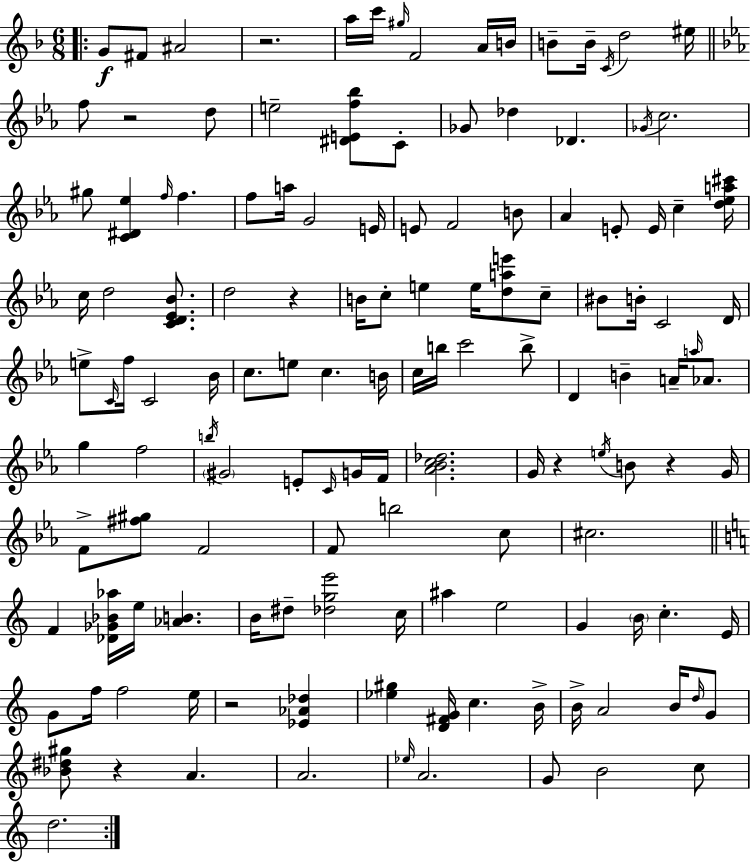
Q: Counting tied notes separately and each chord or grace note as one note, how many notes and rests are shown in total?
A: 136